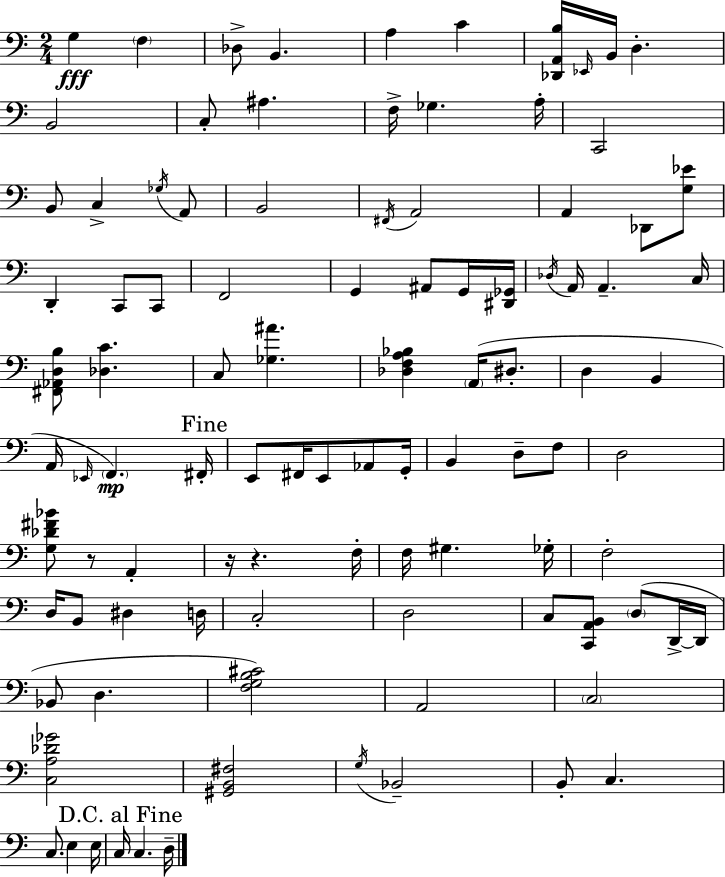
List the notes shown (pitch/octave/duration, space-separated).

G3/q F3/q Db3/e B2/q. A3/q C4/q [Db2,A2,B3]/s {Eb2/s} B2/s D3/q. B2/h C3/e A#3/q. F3/s Gb3/q. A3/s C2/h B2/e C3/q {Gb3/s} A2/e B2/h {F#2/s} A2/h A2/q Db2/e [G3,Eb4]/e D2/q C2/e C2/e F2/h G2/q A#2/e G2/s [D#2,Gb2]/s {Db3/s} A2/s A2/q. C3/s [F#2,Ab2,D3,B3]/e [Db3,C4]/q. C3/e [Gb3,A#4]/q. [Db3,F3,A3,Bb3]/q A2/s D#3/e. D3/q B2/q A2/s {Eb2/s} F2/q. F#2/s E2/e F#2/s E2/e Ab2/e G2/s B2/q D3/e F3/e D3/h [G3,Db4,F#4,Bb4]/e R/e A2/q R/s R/q. F3/s F3/s G#3/q. Gb3/s F3/h D3/s B2/e D#3/q D3/s C3/h D3/h C3/e [C2,A2,B2]/e D3/e D2/s D2/s Bb2/e D3/q. [F3,G3,B3,C#4]/h A2/h C3/h [C3,A3,Db4,Gb4]/h [G#2,B2,F#3]/h {G3/s} Bb2/h B2/e C3/q. C3/e. E3/q E3/s C3/s C3/q. D3/s